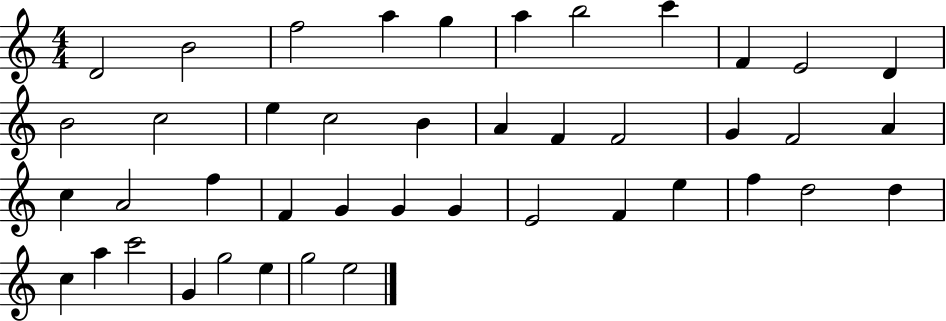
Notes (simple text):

D4/h B4/h F5/h A5/q G5/q A5/q B5/h C6/q F4/q E4/h D4/q B4/h C5/h E5/q C5/h B4/q A4/q F4/q F4/h G4/q F4/h A4/q C5/q A4/h F5/q F4/q G4/q G4/q G4/q E4/h F4/q E5/q F5/q D5/h D5/q C5/q A5/q C6/h G4/q G5/h E5/q G5/h E5/h